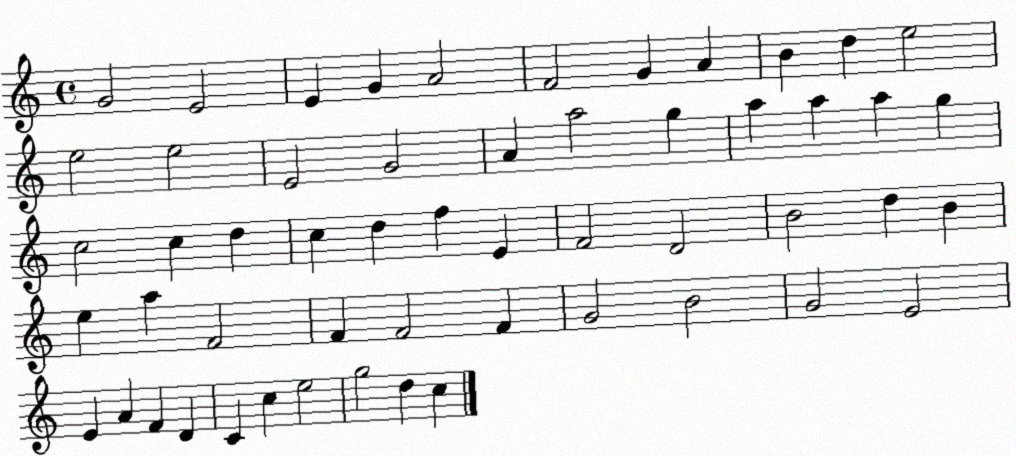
X:1
T:
M:C
L:1/8
K:C
G4 E4 | E2 G2 A4 | F4 G2 A2 | B2 d2 e4 |
e4 e4 | E4 G4 | A2 a4 g2 | a2 a2 a2 g2 |
c4 c2 d2 | c2 d2 f2 E2 | F4 D4 | B4 d2 B2 |
e2 a2 F4 | F2 F4 F2 | G4 B4 | G4 E4 |
E2 A2 F2 D2 | C2 c2 e4 | g4 d2 c2 |]